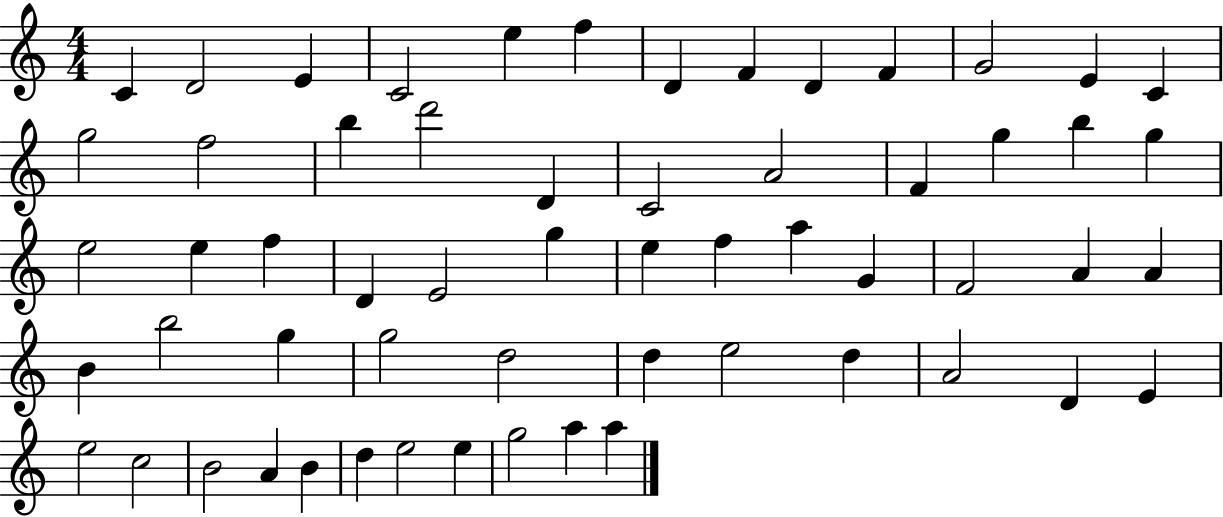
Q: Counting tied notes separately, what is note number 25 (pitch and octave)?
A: E5